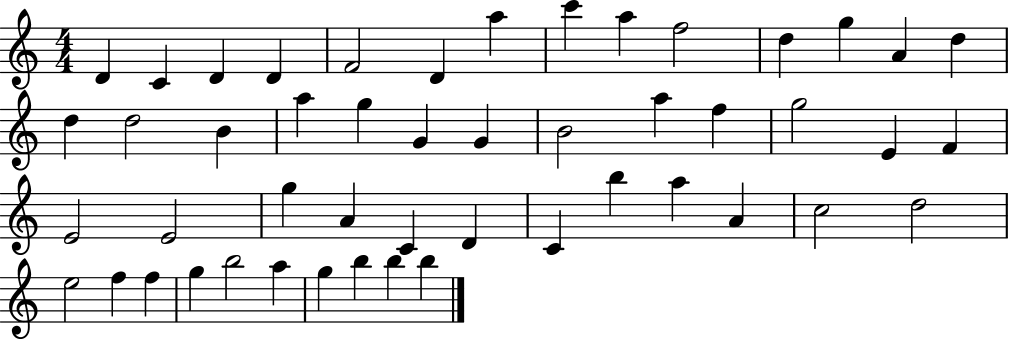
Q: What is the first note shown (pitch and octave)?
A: D4